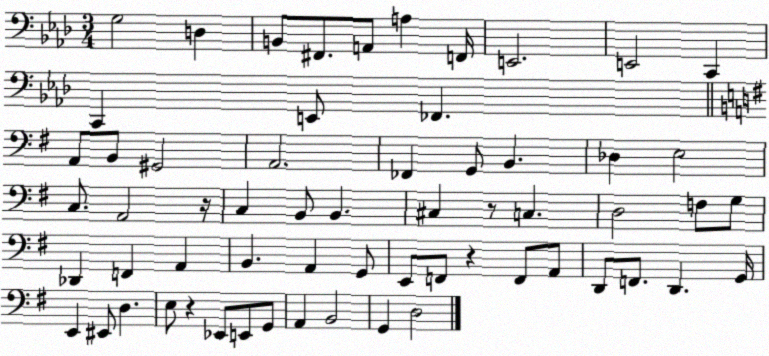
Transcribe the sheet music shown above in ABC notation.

X:1
T:
M:3/4
L:1/8
K:Ab clef=bass
G,4 =D,2 | =B,, ^F,,3/2 =A,, =A,2 =F,,/2 | =E,,6 | =E,,4 C,,2 |
C,,2 =E,, _F,,3 ||
K:Em clef=bass
A,, B,, ^G,,4 | A,,6 | _F,,2 G,, B,,3 | _D,2 E,4 |
C,3/2 A,,4 z/2 | C,2 B,, B,,3 | ^C,2 z =C,3 | D,4 =F, G, |
_D,,2 =F,,2 A,,2 | B,,3 A,,2 G,, | E,, =F,, z2 =F,, A,, | D,, =F,,3/2 D,,3 G,,/2 |
E,,2 ^E,, D,3 | E, z2 _E,, =E,, G,, | A,,2 B,,4 | G,,2 D,4 |]